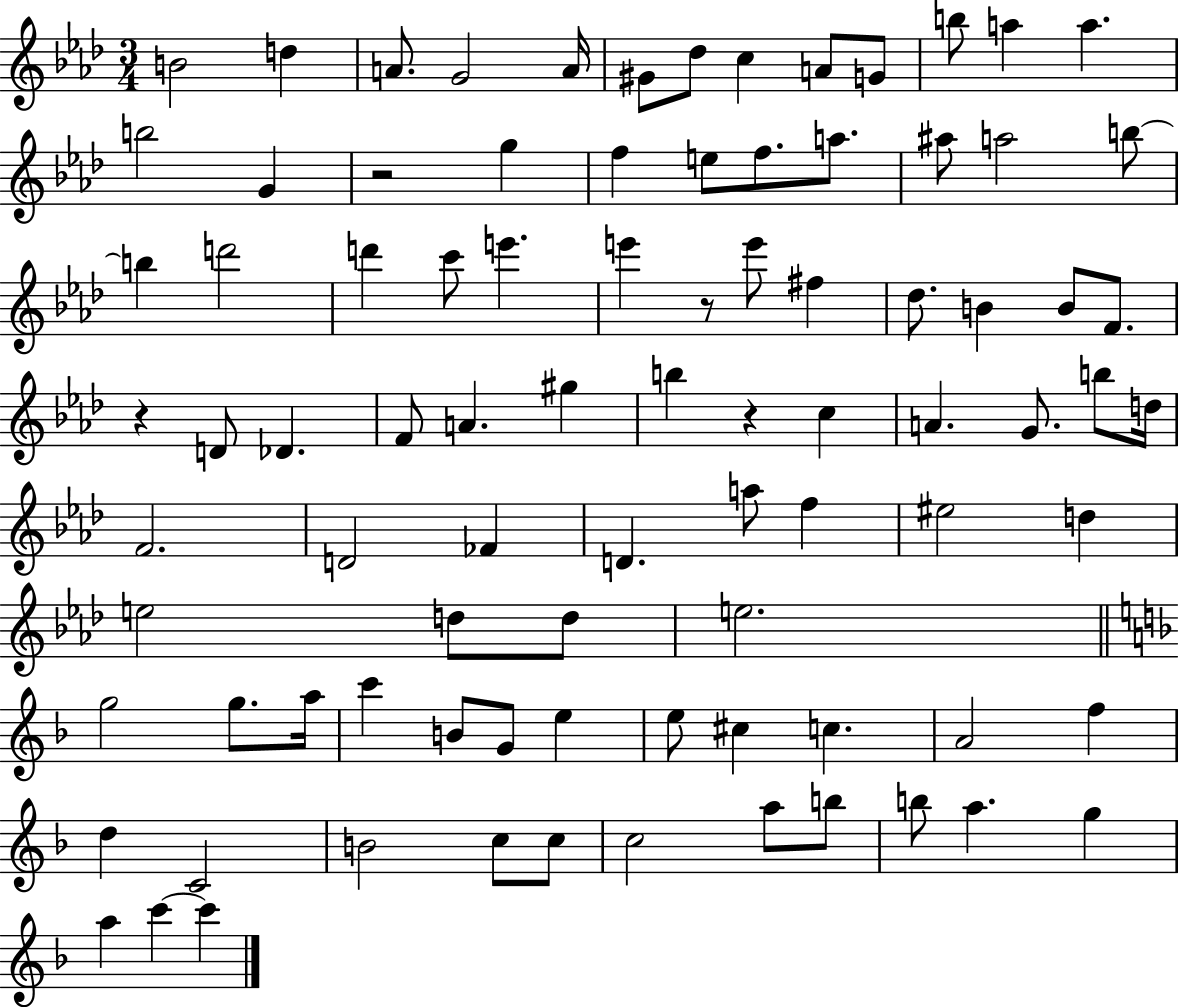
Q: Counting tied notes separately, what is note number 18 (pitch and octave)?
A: E5